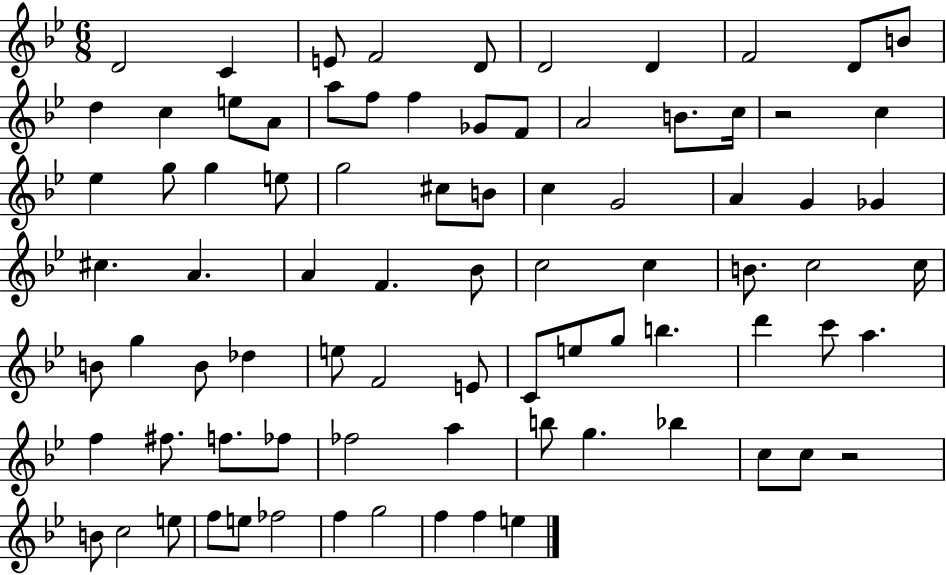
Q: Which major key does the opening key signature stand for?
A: Bb major